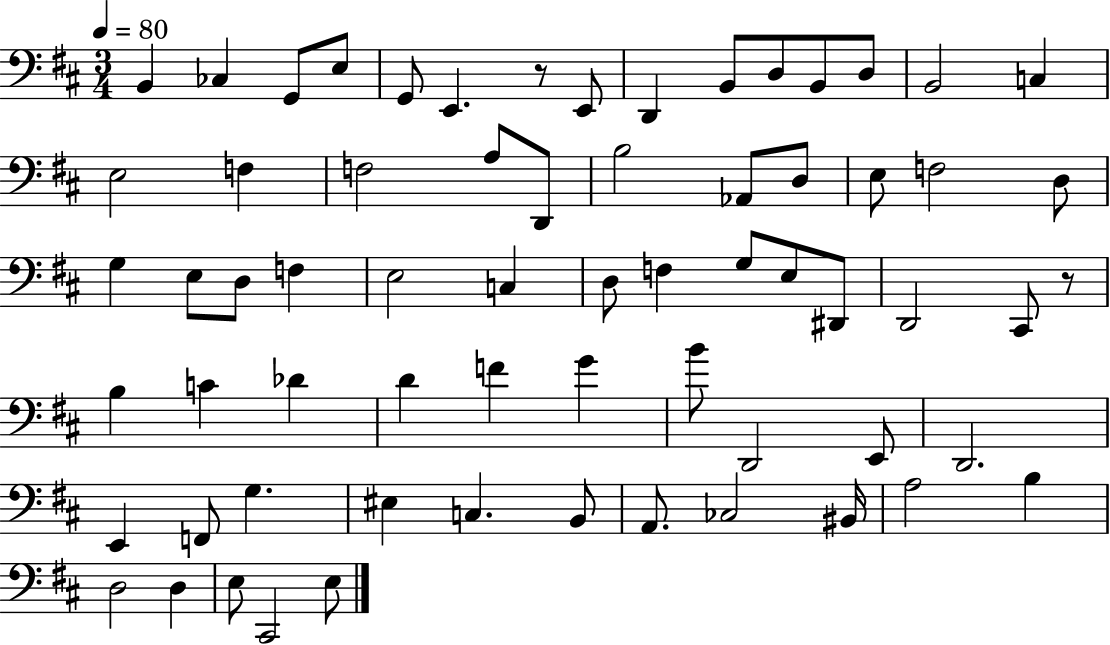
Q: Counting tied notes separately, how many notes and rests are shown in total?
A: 66